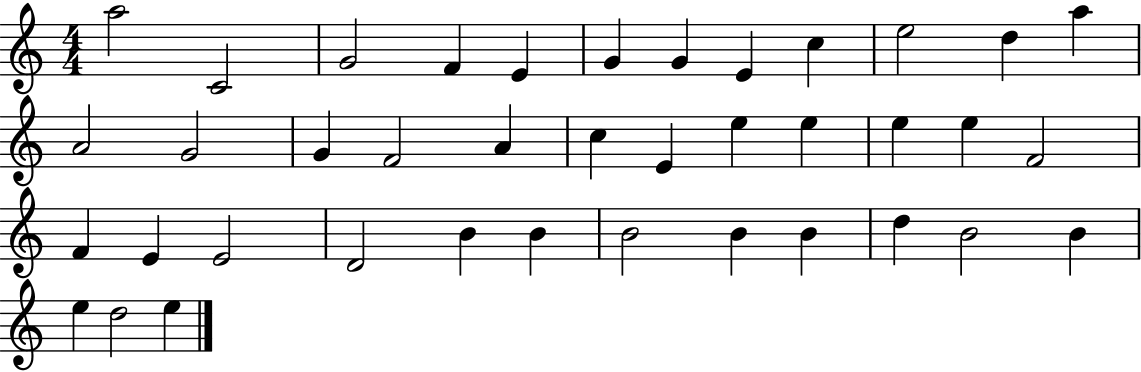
X:1
T:
M:4/4
L:1/8
K:C
a4 C4 | G4 F2 E2 | G2 G2 E2 c2 | e4 d2 a2 |
A4 G4 | G2 F4 A2 | c2 E2 e2 e2 | e2 e2 F4 |
F2 E2 E4 | D4 B2 B2 | B4 B2 B2 | d2 B4 B2 |
e2 d4 e2 |]